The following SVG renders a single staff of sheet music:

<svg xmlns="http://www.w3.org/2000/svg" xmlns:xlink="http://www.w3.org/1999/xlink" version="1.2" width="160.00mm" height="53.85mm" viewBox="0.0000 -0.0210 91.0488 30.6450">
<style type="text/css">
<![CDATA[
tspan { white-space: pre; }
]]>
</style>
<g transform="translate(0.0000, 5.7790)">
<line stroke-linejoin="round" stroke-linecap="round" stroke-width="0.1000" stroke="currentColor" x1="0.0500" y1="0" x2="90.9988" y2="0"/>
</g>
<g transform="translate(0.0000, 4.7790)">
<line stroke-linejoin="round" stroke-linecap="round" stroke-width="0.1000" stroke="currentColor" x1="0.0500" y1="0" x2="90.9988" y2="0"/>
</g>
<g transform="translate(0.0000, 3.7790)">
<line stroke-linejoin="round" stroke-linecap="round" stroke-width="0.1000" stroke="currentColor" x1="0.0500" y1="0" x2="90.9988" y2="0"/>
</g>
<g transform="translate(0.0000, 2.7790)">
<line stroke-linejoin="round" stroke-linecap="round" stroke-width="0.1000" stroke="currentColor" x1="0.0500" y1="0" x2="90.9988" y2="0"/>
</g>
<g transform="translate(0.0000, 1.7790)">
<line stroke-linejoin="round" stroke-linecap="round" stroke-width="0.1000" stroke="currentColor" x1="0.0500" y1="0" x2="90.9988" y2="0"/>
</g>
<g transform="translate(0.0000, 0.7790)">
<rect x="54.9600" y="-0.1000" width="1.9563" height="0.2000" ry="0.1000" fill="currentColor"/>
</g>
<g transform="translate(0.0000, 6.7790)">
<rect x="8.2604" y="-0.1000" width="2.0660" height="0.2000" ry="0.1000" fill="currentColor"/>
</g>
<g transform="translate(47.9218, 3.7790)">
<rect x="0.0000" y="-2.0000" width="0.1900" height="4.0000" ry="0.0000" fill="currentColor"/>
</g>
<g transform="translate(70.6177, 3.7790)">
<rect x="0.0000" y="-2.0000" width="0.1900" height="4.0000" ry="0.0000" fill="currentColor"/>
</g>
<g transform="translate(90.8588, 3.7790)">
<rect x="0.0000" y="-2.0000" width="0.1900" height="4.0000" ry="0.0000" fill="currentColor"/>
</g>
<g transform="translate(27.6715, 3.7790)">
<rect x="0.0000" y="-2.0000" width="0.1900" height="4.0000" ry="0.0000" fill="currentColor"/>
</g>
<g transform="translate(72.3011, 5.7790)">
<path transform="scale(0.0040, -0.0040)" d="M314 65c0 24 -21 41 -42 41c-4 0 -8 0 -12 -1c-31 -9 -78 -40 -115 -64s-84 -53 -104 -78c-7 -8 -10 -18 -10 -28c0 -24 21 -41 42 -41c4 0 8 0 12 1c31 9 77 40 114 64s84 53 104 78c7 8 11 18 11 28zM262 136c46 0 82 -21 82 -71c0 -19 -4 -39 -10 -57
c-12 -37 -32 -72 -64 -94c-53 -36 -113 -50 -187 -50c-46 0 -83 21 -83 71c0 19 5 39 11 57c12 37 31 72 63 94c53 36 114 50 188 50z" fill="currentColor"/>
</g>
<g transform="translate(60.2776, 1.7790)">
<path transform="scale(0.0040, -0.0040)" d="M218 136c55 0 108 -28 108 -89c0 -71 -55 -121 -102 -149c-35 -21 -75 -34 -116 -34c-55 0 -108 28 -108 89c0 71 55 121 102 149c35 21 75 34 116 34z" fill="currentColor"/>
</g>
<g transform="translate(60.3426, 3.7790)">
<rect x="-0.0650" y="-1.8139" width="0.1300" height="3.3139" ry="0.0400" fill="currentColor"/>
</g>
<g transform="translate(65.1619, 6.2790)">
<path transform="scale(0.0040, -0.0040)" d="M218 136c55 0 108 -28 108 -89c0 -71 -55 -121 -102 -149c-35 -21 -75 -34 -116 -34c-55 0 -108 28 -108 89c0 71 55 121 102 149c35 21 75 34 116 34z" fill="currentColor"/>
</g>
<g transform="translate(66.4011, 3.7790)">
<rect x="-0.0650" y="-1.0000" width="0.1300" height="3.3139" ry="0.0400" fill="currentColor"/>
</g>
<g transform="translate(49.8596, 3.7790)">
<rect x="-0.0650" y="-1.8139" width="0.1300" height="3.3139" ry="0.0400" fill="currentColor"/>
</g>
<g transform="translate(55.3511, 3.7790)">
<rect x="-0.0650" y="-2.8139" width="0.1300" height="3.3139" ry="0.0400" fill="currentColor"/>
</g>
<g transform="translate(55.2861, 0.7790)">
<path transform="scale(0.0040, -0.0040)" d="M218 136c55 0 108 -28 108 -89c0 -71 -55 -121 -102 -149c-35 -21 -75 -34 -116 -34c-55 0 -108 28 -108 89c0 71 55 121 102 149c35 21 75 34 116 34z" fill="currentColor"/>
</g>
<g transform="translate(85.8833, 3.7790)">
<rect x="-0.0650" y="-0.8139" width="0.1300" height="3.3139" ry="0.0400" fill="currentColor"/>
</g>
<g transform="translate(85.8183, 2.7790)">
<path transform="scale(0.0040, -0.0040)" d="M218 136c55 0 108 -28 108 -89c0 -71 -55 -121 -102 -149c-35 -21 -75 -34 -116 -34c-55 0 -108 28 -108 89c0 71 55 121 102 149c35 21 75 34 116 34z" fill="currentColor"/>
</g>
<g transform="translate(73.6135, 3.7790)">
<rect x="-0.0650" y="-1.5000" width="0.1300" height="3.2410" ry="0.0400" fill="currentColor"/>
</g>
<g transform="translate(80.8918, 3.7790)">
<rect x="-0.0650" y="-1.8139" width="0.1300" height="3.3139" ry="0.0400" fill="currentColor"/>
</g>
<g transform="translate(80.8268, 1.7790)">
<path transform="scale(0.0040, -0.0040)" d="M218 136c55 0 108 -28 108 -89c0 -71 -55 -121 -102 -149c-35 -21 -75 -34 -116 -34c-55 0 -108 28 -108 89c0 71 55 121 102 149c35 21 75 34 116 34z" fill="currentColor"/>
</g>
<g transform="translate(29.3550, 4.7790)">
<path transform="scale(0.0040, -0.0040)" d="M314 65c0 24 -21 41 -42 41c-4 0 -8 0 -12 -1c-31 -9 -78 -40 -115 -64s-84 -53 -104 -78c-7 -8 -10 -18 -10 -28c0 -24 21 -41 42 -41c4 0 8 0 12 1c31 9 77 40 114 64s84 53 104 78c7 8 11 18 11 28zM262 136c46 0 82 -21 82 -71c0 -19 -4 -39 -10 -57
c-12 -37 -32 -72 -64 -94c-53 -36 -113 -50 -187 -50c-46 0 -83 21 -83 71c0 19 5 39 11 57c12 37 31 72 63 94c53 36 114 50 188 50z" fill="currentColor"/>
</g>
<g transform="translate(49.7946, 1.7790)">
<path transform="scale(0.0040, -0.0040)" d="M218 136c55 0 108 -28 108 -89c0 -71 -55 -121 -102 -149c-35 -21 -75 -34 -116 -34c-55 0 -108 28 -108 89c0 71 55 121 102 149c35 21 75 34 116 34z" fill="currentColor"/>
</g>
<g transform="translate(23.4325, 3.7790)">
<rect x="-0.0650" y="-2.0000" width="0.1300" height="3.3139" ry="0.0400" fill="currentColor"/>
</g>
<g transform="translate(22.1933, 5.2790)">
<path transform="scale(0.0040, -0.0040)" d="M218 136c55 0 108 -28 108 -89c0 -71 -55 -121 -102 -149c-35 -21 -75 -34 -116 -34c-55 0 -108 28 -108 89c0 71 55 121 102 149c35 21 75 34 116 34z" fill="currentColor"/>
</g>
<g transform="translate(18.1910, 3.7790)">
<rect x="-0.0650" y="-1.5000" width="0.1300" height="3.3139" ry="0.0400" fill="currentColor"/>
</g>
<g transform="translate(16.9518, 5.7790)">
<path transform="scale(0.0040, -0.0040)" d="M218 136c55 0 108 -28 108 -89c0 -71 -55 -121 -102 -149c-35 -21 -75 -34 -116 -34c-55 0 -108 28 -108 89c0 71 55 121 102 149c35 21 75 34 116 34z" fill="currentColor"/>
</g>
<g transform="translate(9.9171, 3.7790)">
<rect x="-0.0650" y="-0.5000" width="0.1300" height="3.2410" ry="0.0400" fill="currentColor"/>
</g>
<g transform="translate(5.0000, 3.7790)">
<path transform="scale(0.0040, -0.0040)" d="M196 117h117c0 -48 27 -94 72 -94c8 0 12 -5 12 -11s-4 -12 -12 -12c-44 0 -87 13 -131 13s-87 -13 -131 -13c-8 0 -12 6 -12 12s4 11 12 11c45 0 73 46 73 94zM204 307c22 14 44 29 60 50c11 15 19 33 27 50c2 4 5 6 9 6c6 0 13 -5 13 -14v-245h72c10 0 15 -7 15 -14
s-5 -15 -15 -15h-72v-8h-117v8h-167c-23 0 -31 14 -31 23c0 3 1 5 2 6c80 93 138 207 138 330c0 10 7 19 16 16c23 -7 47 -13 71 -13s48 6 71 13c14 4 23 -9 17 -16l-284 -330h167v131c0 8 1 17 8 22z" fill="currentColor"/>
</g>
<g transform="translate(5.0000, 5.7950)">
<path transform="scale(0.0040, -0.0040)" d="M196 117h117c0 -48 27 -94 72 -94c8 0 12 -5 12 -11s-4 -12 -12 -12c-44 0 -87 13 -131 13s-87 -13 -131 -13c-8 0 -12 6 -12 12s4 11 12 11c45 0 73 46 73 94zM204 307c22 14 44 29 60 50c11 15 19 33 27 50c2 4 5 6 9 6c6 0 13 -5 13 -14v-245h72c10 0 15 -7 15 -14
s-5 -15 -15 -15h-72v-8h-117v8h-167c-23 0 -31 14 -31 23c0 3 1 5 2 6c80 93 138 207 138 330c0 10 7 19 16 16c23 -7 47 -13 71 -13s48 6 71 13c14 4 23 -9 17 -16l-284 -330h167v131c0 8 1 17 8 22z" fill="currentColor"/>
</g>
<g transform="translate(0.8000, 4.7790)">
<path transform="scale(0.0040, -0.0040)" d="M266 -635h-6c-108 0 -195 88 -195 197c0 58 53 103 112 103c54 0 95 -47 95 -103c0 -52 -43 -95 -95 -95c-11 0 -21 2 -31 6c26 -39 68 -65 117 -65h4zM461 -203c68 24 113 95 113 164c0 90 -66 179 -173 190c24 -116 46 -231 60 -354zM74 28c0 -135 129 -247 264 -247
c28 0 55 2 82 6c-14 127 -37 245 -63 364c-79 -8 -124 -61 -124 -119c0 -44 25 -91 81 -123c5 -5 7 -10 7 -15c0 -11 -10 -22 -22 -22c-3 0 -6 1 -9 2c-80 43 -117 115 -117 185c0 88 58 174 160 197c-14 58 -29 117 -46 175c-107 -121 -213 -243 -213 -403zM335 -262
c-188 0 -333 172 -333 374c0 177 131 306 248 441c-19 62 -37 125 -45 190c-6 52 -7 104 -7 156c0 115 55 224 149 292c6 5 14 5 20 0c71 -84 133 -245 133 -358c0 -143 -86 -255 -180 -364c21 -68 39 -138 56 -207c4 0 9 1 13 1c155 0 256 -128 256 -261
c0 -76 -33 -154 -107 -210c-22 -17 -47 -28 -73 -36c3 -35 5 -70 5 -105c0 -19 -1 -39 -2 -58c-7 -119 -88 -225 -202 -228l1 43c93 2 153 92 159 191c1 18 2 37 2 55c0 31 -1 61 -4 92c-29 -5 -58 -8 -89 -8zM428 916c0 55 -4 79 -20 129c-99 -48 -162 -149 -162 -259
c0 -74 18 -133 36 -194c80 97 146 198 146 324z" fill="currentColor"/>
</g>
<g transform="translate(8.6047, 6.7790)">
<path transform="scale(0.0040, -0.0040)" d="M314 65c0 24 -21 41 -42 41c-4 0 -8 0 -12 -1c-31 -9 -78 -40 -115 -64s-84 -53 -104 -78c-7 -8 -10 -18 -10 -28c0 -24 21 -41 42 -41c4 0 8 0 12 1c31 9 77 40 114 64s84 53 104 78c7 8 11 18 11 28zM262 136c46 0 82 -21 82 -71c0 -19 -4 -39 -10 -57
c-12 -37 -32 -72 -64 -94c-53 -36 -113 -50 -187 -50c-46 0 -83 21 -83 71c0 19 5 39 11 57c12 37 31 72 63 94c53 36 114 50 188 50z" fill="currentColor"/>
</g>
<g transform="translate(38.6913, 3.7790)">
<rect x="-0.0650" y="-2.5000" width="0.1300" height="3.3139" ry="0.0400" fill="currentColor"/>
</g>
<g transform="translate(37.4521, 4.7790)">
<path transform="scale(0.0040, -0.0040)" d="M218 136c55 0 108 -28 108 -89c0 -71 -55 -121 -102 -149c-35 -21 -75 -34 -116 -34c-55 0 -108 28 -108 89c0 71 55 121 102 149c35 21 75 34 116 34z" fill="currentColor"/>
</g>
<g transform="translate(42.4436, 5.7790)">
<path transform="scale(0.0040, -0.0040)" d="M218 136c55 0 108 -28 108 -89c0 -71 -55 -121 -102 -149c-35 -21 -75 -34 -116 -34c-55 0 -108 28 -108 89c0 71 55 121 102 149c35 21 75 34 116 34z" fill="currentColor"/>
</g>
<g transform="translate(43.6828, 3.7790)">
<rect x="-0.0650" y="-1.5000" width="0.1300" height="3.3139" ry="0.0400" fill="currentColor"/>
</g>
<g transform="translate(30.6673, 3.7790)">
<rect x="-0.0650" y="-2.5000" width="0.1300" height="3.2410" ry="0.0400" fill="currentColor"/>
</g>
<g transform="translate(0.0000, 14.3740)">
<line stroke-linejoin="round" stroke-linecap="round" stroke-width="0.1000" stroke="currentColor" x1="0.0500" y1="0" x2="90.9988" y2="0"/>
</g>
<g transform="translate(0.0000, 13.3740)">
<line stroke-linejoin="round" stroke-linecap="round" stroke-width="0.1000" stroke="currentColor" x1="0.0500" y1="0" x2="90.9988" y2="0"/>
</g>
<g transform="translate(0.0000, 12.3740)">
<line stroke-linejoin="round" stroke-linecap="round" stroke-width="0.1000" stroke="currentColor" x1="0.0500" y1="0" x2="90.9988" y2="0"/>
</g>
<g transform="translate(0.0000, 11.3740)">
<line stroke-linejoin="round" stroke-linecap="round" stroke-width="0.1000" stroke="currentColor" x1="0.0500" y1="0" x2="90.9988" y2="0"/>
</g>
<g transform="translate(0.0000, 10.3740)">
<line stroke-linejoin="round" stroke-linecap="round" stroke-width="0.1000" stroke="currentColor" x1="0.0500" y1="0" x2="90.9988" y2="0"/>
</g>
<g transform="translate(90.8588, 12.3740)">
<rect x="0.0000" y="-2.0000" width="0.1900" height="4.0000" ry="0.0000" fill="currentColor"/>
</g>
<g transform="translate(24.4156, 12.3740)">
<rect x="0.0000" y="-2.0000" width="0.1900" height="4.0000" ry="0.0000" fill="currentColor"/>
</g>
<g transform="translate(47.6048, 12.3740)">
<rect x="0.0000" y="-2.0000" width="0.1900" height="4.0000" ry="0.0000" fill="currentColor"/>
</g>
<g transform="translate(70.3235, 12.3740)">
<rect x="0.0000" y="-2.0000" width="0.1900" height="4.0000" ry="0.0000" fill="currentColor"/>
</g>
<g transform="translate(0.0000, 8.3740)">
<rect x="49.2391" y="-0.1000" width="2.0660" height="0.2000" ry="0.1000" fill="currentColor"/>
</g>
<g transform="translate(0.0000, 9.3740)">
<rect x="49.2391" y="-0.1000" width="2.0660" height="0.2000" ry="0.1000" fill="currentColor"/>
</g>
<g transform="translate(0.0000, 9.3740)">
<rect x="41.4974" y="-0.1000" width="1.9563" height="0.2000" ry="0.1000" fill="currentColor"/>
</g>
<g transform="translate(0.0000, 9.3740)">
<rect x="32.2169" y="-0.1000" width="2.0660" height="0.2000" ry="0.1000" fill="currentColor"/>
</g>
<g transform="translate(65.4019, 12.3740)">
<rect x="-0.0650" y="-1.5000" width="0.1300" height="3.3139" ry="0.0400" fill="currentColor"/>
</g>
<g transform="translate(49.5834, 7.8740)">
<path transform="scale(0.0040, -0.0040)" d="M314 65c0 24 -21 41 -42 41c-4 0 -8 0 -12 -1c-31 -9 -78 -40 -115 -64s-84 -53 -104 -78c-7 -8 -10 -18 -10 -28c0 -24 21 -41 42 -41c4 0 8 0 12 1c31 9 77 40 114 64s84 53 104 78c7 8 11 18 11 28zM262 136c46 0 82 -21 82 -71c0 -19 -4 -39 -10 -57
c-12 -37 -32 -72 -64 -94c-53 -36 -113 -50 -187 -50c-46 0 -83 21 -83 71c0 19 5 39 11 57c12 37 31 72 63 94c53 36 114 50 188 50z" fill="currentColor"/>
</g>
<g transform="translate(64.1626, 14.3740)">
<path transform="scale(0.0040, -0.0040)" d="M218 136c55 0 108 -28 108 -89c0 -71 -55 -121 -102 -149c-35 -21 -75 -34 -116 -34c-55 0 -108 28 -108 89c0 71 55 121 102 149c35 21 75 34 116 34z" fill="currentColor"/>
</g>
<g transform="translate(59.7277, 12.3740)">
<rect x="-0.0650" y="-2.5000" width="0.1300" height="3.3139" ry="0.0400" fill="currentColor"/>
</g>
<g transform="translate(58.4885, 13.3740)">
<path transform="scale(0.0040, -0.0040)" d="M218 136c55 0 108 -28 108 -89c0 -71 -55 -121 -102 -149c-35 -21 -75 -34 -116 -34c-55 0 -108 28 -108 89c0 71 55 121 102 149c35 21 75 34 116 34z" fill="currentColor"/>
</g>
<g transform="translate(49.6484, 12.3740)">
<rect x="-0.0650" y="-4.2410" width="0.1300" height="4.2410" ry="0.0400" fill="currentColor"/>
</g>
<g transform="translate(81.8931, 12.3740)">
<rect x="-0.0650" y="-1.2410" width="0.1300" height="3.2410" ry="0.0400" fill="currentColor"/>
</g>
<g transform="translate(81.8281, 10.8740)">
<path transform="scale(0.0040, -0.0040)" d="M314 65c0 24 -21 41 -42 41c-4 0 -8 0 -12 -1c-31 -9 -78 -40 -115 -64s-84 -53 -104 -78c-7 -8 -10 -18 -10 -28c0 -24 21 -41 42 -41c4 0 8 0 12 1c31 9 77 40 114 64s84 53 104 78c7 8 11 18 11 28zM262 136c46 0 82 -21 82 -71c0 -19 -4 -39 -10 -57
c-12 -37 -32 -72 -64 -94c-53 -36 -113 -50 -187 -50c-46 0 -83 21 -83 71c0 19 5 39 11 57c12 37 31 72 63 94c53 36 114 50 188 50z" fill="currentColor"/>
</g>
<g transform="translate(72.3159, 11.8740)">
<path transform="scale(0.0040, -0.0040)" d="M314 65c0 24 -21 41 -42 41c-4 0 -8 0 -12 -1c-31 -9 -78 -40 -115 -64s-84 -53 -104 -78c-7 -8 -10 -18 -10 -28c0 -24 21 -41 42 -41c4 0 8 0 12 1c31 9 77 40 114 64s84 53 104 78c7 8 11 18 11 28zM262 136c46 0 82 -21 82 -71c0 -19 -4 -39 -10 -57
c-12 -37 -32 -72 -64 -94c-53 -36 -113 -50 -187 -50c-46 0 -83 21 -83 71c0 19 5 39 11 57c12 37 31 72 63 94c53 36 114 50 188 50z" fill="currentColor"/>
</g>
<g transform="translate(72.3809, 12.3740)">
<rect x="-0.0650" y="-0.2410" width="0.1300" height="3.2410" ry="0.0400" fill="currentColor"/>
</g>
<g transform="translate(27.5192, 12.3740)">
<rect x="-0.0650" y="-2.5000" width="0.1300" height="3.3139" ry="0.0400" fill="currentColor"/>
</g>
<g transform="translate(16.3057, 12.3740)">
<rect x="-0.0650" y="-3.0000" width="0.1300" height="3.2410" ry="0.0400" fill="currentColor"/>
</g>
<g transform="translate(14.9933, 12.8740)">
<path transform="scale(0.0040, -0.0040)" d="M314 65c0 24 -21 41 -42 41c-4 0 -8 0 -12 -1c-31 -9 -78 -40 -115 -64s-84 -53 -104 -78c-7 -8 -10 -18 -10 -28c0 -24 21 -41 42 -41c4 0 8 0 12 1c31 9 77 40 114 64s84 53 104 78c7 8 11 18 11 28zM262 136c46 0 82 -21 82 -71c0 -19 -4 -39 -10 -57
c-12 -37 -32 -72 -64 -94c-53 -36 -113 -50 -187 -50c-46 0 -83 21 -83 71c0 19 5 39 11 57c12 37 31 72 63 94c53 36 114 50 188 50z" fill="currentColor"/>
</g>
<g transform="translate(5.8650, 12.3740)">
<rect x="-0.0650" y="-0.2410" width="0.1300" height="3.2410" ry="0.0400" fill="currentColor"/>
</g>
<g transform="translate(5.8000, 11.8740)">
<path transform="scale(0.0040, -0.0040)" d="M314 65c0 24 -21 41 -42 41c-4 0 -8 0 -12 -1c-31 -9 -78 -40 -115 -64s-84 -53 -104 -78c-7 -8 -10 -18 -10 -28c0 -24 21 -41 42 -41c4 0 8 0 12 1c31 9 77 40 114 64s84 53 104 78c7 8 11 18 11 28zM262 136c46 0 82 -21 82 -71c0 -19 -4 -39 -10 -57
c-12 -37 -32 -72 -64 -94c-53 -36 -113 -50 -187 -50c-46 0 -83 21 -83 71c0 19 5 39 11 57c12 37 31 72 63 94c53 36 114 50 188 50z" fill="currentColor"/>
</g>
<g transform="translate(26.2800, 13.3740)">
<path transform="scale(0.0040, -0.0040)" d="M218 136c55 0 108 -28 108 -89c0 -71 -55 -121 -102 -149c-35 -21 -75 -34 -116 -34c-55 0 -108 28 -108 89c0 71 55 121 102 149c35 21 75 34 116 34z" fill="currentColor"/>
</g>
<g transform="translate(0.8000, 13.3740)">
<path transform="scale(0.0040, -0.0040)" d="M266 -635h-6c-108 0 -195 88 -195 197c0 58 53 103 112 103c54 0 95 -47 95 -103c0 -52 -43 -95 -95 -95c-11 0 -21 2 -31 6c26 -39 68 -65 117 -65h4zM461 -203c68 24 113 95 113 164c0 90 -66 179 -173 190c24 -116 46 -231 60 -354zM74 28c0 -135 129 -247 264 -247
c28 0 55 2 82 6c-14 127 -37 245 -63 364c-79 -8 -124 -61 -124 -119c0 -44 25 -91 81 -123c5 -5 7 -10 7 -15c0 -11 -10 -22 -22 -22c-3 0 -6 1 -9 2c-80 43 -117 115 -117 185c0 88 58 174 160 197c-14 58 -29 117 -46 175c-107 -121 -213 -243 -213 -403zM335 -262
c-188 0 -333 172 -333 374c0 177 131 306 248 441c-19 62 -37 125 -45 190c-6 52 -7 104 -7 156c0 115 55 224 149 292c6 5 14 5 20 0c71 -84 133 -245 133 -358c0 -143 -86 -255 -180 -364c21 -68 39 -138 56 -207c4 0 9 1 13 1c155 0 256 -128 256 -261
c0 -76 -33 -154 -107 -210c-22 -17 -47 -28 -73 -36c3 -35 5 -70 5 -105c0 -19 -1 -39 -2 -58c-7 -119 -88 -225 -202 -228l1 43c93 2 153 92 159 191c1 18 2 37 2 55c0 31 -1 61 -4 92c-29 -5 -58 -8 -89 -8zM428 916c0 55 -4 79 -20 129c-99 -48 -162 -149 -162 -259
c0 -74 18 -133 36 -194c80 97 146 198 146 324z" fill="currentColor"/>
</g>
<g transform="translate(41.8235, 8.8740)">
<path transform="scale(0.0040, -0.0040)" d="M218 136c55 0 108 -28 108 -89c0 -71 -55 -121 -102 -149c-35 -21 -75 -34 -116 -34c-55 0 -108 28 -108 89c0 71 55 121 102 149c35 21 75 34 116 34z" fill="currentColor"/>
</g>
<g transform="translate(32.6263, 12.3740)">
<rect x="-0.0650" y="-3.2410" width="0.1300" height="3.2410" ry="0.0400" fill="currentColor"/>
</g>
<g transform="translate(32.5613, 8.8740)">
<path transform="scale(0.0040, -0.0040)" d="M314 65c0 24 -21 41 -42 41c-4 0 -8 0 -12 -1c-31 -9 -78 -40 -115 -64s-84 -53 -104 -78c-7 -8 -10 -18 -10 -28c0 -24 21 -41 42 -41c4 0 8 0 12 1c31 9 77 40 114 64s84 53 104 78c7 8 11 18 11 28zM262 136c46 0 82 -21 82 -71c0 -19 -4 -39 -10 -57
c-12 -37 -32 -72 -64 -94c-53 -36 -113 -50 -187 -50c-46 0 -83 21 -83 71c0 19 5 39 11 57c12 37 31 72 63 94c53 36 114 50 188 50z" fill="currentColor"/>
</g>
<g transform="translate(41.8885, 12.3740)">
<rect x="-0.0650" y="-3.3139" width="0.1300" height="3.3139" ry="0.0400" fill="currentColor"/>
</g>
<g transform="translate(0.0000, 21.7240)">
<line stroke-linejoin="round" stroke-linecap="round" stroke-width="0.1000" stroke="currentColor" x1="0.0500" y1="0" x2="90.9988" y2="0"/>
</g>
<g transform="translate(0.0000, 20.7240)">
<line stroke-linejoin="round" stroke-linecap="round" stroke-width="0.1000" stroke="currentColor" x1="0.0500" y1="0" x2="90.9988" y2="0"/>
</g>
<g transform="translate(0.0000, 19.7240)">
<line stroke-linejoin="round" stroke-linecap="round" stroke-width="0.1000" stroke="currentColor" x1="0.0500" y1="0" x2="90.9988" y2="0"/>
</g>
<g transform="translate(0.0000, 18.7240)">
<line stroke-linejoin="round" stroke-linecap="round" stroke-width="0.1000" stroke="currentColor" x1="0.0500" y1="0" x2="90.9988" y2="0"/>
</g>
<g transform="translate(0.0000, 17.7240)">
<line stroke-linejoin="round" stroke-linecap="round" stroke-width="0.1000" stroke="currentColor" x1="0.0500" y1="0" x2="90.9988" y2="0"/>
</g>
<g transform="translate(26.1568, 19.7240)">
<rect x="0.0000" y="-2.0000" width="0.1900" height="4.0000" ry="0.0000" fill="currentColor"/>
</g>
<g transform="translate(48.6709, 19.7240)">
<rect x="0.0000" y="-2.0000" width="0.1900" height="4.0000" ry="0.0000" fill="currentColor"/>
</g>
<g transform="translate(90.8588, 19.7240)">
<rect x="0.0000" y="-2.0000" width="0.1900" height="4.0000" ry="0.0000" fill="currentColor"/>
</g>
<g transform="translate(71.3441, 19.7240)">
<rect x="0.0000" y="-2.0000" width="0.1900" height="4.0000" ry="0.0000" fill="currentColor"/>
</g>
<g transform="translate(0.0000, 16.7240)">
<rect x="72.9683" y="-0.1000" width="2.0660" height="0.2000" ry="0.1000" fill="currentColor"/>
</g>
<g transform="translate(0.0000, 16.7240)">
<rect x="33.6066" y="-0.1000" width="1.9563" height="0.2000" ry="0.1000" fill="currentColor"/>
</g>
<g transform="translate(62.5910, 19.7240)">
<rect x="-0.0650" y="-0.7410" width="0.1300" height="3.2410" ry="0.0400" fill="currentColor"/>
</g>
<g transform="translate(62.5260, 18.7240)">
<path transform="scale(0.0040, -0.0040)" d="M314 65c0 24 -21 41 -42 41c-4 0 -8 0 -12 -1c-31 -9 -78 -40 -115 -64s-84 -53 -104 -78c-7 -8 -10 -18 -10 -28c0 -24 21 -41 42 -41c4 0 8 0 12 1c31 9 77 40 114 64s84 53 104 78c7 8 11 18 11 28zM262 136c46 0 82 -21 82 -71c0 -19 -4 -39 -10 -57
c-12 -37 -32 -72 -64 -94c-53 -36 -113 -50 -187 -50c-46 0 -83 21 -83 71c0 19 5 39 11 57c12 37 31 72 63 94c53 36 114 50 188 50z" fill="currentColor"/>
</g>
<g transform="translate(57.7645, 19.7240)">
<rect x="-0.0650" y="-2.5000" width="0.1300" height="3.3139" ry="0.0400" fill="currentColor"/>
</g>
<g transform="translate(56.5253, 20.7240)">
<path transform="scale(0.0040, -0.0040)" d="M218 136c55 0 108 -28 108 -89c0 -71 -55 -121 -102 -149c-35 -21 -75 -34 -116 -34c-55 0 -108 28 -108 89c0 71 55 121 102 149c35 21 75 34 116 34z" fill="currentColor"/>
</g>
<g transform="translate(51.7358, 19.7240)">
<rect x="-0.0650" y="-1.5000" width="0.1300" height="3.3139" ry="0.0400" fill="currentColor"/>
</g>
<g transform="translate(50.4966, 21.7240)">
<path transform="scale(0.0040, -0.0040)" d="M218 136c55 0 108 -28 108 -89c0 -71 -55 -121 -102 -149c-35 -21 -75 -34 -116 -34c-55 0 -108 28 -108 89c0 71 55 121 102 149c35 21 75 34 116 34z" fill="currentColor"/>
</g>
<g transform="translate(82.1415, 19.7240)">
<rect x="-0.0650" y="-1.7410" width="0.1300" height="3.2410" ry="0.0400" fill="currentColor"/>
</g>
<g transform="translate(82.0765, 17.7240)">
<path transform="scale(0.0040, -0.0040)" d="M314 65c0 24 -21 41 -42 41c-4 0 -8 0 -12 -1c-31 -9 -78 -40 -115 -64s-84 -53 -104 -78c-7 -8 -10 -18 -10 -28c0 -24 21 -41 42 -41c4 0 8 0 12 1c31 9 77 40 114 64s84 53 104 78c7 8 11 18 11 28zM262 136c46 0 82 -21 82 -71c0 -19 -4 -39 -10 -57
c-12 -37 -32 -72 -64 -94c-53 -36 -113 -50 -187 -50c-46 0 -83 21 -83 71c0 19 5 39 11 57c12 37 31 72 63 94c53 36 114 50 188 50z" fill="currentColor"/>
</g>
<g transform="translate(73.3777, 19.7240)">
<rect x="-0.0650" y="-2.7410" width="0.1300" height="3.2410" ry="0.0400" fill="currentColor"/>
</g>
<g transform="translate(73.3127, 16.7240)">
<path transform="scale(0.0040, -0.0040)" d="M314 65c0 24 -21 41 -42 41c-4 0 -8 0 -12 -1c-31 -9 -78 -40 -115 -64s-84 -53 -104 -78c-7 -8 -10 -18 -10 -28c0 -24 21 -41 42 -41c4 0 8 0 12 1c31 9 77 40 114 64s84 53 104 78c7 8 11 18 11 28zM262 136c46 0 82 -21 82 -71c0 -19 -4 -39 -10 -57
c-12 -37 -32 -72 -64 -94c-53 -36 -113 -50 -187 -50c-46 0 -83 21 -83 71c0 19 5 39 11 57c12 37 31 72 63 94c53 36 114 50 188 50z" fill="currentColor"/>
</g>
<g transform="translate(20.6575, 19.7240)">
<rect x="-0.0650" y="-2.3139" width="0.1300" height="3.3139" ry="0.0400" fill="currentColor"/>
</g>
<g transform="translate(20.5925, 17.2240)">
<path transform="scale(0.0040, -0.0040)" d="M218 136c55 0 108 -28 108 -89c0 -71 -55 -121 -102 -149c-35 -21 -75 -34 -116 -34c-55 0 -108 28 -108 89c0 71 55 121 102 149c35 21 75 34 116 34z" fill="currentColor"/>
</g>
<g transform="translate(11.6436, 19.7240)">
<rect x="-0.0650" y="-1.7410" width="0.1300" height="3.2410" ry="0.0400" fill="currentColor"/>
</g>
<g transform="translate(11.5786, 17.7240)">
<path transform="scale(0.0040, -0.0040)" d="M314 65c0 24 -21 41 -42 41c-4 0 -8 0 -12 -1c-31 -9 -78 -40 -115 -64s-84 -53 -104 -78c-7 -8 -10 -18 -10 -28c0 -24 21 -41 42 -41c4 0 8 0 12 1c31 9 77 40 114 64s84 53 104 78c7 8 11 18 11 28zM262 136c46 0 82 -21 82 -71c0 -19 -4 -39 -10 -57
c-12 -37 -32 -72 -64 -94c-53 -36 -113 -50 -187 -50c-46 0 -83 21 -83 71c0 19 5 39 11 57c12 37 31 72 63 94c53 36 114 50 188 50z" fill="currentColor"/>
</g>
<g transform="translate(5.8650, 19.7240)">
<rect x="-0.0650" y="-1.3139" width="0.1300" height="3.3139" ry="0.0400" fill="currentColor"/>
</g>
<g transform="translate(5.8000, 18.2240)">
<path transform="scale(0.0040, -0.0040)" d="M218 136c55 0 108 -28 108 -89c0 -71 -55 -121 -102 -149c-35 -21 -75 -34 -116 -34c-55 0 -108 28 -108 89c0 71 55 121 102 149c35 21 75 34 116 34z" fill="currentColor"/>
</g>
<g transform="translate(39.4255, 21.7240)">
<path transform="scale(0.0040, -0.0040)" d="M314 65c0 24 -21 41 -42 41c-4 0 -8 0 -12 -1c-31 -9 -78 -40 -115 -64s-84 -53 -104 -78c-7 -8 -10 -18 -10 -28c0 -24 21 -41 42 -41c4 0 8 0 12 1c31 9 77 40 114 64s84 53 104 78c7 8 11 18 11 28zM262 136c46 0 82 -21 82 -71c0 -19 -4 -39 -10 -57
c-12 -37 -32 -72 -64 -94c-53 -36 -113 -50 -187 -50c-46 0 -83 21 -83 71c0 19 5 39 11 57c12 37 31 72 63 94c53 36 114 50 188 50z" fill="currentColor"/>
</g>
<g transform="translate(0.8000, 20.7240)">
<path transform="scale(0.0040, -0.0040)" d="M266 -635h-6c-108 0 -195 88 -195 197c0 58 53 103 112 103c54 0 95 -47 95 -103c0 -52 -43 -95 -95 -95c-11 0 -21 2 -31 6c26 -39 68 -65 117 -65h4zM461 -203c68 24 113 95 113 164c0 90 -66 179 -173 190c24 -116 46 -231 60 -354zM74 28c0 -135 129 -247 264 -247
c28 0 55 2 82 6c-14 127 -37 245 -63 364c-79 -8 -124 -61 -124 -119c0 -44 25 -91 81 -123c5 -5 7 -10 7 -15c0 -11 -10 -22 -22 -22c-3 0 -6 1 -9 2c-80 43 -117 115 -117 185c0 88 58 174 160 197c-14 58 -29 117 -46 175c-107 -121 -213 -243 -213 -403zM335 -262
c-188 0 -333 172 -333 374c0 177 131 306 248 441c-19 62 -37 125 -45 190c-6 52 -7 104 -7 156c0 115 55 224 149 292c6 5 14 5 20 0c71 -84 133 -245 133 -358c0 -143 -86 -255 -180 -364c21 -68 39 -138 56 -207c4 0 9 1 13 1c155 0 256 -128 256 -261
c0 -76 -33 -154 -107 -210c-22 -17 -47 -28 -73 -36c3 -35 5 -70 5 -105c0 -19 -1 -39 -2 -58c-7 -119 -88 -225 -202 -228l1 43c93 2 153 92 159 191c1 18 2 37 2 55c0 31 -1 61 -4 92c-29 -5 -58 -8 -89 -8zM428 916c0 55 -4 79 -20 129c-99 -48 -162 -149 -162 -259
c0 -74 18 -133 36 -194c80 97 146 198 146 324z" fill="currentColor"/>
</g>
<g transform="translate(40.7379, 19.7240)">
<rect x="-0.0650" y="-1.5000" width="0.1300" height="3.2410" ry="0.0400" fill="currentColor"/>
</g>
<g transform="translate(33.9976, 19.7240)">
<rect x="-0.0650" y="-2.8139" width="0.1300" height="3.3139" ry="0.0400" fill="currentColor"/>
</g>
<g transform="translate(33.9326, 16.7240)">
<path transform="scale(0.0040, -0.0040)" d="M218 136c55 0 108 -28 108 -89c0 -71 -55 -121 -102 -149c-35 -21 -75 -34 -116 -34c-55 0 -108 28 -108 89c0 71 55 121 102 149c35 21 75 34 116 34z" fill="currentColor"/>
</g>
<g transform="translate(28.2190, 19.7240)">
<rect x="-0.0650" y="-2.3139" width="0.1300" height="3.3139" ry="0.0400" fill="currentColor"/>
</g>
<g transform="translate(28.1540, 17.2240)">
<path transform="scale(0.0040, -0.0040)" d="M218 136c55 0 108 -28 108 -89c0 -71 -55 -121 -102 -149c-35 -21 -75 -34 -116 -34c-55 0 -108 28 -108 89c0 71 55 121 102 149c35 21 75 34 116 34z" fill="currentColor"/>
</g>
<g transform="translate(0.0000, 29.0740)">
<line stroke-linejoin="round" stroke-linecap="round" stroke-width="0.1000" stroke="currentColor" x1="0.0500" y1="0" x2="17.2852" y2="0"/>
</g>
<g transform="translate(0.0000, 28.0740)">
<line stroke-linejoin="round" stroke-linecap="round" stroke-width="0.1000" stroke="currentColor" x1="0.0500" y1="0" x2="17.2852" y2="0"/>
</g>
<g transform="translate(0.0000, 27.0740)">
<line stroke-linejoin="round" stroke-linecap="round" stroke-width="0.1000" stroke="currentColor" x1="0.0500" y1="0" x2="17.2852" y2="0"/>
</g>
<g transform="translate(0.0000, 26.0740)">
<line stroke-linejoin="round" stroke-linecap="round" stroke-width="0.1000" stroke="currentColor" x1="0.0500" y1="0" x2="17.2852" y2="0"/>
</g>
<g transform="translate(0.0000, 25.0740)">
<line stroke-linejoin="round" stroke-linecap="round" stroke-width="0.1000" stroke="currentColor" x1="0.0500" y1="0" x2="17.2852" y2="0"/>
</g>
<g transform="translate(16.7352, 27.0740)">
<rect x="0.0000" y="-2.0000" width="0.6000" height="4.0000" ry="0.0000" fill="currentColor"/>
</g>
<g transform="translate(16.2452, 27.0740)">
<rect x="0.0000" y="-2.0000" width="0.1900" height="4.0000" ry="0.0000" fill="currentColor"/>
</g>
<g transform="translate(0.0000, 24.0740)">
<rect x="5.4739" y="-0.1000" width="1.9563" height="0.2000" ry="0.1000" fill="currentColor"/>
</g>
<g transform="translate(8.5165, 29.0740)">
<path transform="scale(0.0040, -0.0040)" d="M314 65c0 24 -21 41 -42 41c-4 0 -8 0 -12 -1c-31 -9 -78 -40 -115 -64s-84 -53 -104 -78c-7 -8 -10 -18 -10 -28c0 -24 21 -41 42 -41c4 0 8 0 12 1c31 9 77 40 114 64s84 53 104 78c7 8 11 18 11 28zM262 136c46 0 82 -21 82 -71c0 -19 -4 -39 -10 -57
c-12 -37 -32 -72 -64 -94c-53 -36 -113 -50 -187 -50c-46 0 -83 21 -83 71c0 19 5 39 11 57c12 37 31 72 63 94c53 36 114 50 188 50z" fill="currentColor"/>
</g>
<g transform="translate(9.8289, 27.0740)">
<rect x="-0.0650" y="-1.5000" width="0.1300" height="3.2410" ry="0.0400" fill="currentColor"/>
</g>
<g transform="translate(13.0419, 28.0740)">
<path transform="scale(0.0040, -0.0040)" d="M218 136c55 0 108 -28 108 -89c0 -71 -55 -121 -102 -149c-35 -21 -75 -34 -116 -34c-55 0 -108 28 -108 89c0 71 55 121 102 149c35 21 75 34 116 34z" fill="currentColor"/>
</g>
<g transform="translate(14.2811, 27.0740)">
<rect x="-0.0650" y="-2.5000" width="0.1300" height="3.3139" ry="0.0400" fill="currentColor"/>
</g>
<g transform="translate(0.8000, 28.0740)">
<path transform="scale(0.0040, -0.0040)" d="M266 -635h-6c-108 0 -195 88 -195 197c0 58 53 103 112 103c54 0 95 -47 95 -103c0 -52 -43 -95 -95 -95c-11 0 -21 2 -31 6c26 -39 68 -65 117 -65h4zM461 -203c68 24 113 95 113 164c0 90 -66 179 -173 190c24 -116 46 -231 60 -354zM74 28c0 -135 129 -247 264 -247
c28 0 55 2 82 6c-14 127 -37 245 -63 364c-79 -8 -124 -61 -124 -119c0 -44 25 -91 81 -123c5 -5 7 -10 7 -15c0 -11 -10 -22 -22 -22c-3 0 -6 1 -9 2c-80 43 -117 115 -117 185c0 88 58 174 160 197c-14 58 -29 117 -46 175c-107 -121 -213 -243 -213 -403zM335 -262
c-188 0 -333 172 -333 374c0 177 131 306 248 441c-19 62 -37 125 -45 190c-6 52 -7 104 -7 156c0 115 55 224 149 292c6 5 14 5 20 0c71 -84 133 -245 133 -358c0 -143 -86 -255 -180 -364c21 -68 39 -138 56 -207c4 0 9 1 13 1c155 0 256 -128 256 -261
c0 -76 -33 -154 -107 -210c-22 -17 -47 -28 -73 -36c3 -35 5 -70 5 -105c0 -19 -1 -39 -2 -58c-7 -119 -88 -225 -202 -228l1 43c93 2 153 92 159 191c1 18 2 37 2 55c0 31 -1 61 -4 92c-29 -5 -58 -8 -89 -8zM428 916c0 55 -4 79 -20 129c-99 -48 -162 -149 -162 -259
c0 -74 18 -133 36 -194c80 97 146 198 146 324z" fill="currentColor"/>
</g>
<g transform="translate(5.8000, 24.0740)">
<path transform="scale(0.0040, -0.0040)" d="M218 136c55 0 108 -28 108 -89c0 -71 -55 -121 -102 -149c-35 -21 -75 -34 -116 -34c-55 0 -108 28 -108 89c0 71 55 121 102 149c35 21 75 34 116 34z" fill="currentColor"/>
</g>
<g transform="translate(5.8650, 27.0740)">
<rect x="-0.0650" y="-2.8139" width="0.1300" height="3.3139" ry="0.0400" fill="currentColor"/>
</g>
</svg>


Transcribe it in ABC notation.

X:1
T:
M:4/4
L:1/8
K:C
C4 E2 F2 | G4 G2 E2 | f2 a2 f2 D2 | E4 f2 d2 |
c4 A4 | G2 b4 b2 | d'4 G2 E2 | c4 e4 |
e2 f4 g2 | g2 a2 E4 | E2 G2 d4 | a4 f4 |
a2 E4 G2 |]